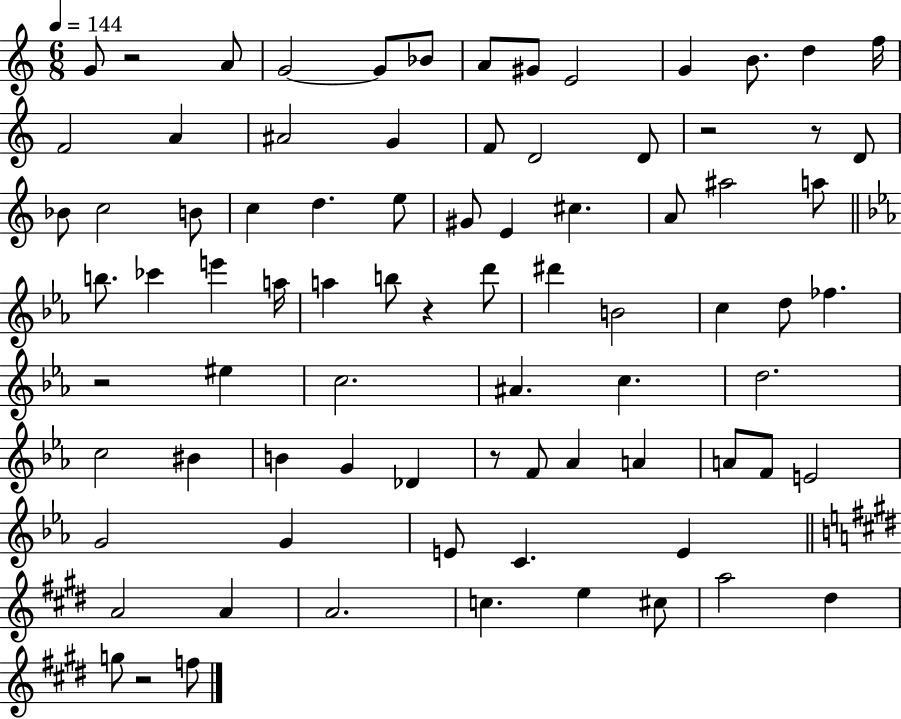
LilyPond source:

{
  \clef treble
  \numericTimeSignature
  \time 6/8
  \key c \major
  \tempo 4 = 144
  g'8 r2 a'8 | g'2~ g'8 bes'8 | a'8 gis'8 e'2 | g'4 b'8. d''4 f''16 | \break f'2 a'4 | ais'2 g'4 | f'8 d'2 d'8 | r2 r8 d'8 | \break bes'8 c''2 b'8 | c''4 d''4. e''8 | gis'8 e'4 cis''4. | a'8 ais''2 a''8 | \break \bar "||" \break \key c \minor b''8. ces'''4 e'''4 a''16 | a''4 b''8 r4 d'''8 | dis'''4 b'2 | c''4 d''8 fes''4. | \break r2 eis''4 | c''2. | ais'4. c''4. | d''2. | \break c''2 bis'4 | b'4 g'4 des'4 | r8 f'8 aes'4 a'4 | a'8 f'8 e'2 | \break g'2 g'4 | e'8 c'4. e'4 | \bar "||" \break \key e \major a'2 a'4 | a'2. | c''4. e''4 cis''8 | a''2 dis''4 | \break g''8 r2 f''8 | \bar "|."
}